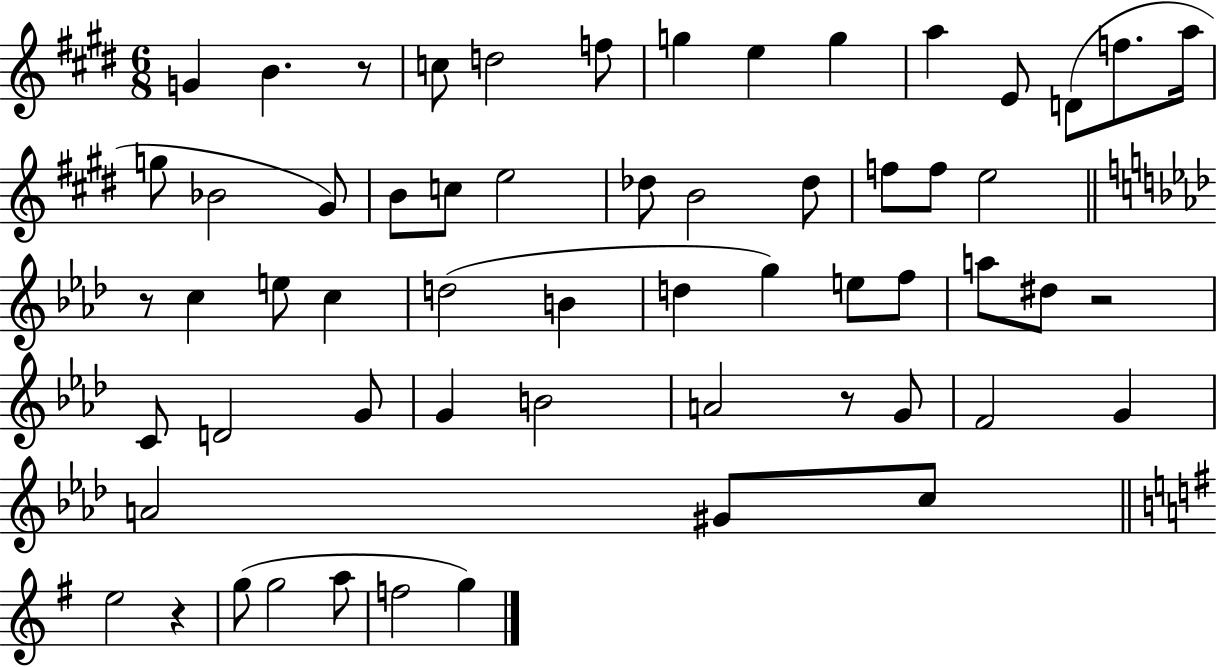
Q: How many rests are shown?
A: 5